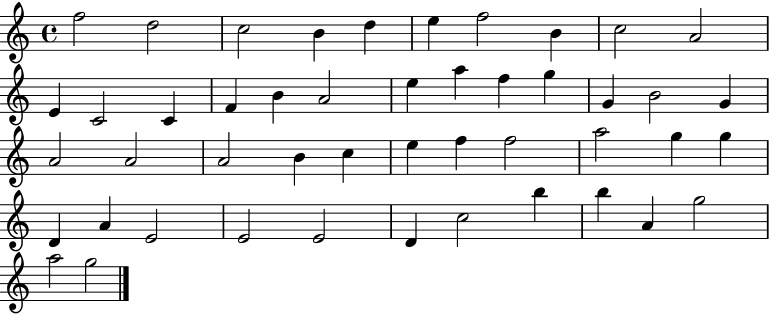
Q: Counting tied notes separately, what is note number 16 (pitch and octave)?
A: A4